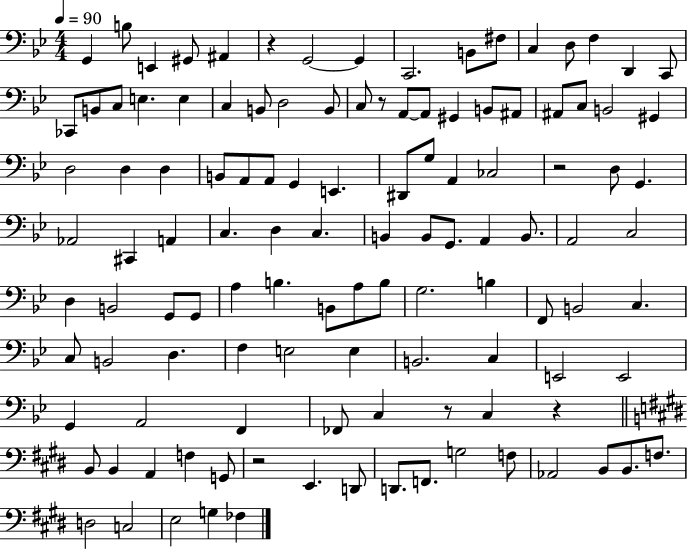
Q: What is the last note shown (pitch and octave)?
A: Fb3